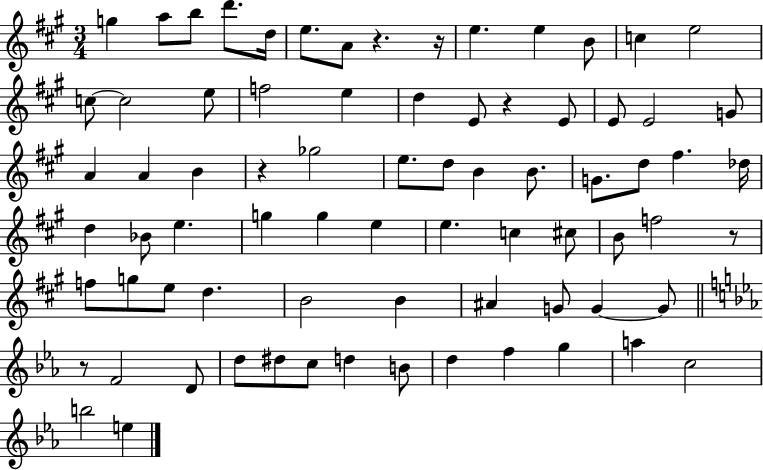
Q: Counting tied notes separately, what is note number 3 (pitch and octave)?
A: B5